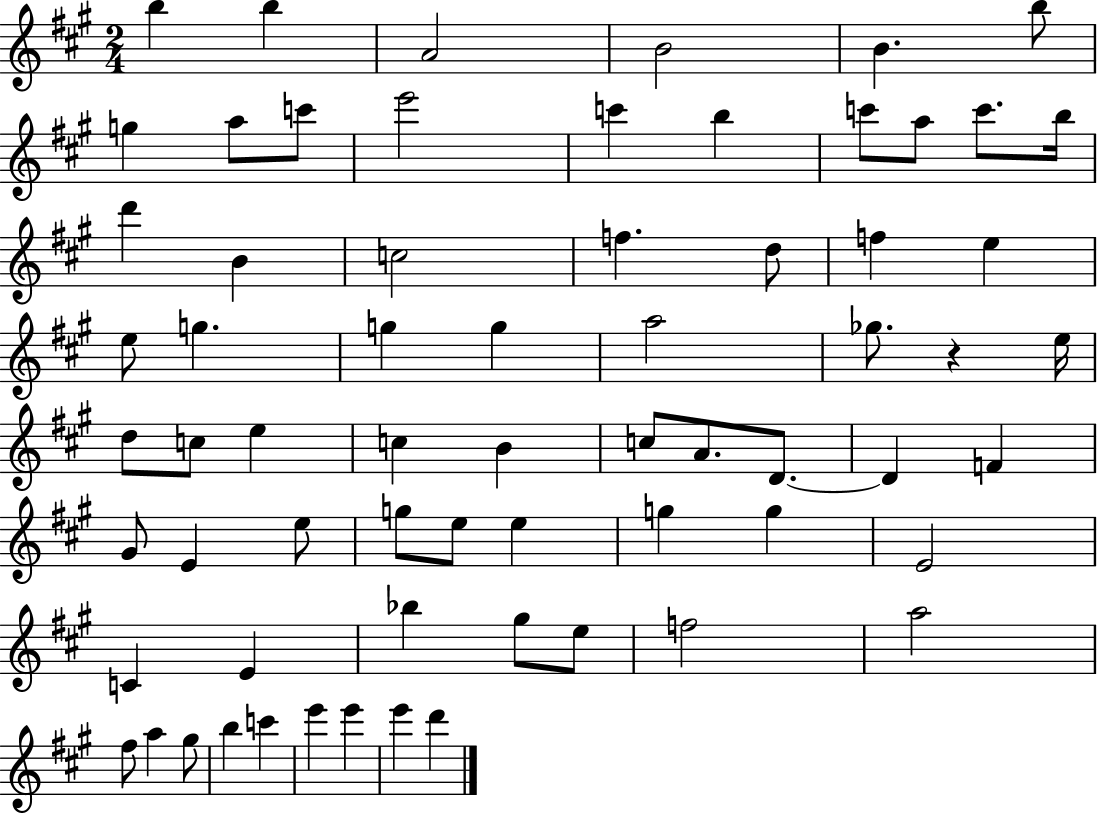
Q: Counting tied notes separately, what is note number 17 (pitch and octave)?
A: D6